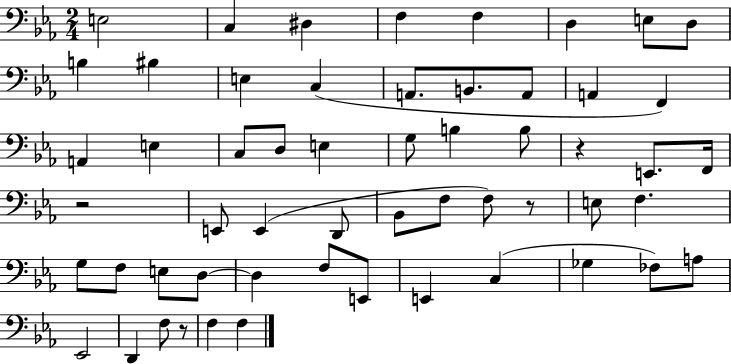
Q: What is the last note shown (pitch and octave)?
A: F3